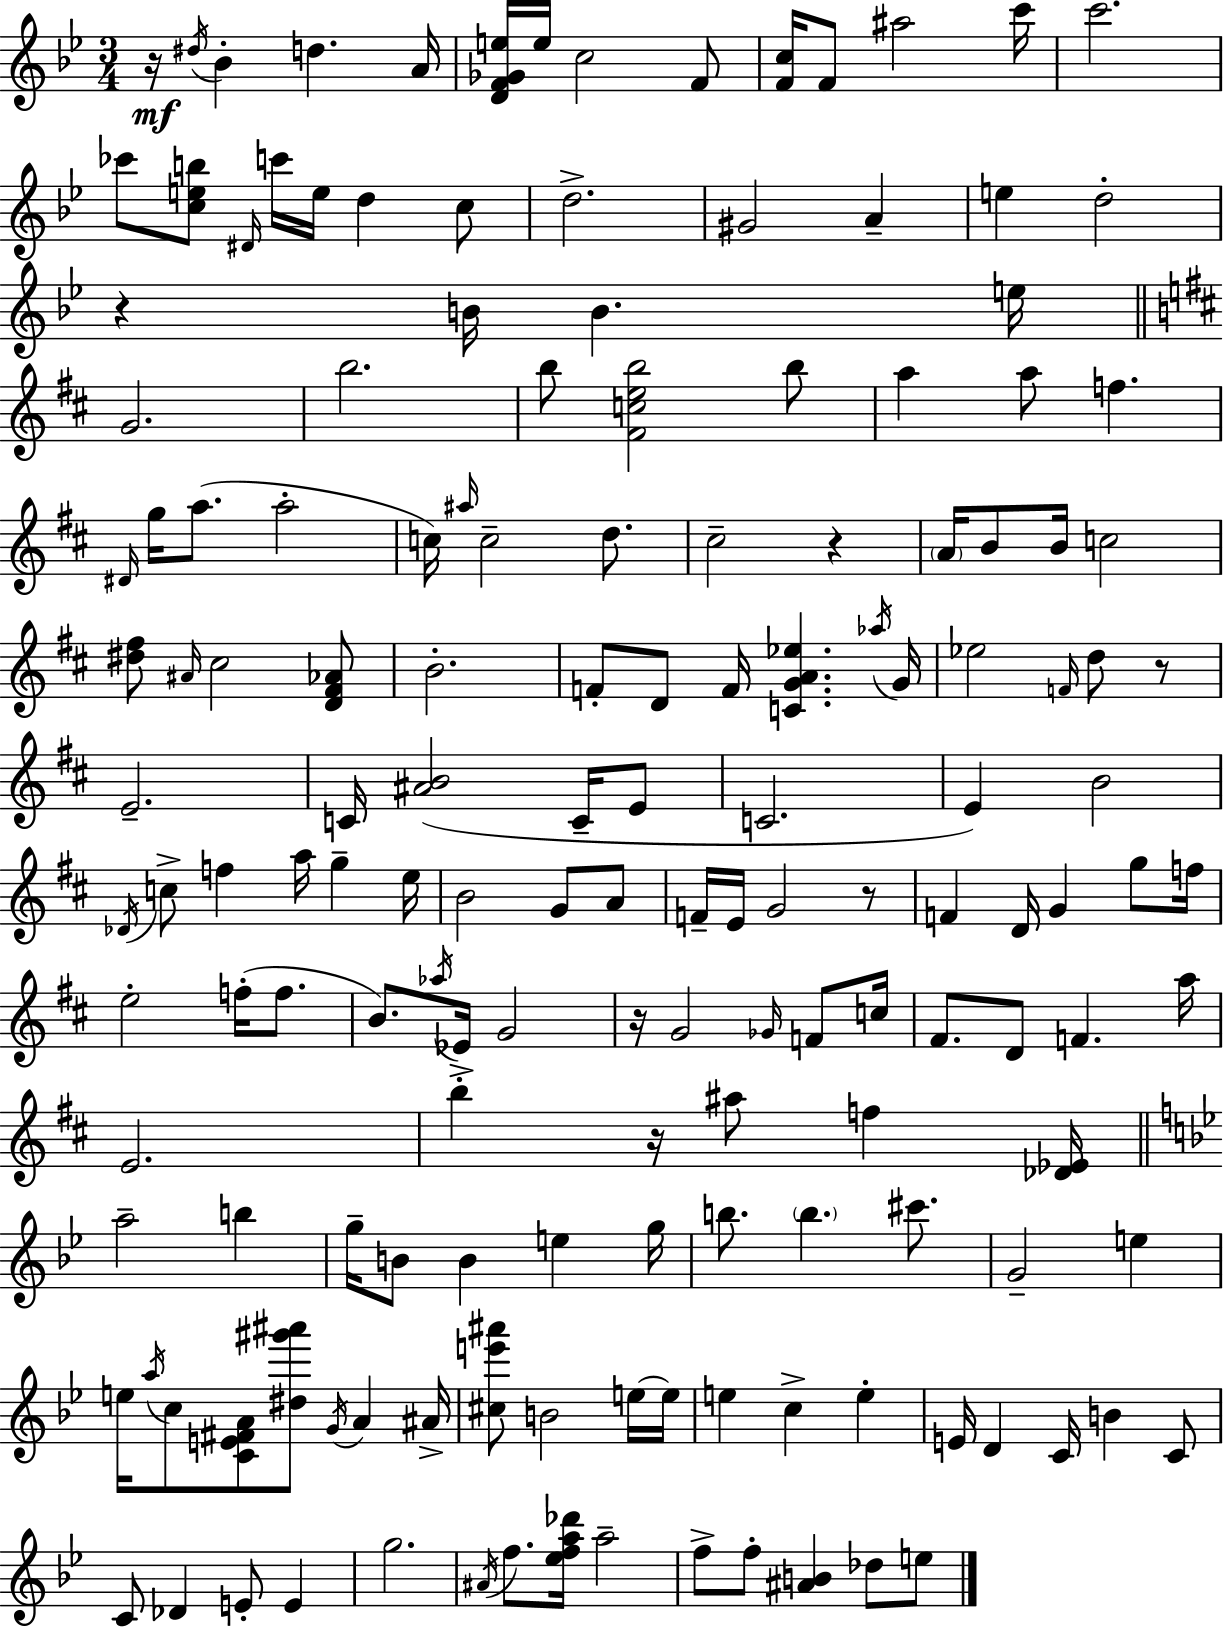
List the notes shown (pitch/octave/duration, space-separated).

R/s {D#5/s} Bb4/q D5/q. A4/s [D4,F4,Gb4,E5]/s E5/s C5/h F4/e [F4,C5]/s F4/e A#5/h C6/s C6/h. Cb6/e [C5,E5,B5]/e {D#4/s} C6/s E5/s D5/q C5/e D5/h. G#4/h A4/q E5/q D5/h R/q B4/s B4/q. E5/s G4/h. B5/h. B5/e [F#4,C5,E5,B5]/h B5/e A5/q A5/e F5/q. {D#4/s} G5/s A5/e. A5/h C5/s {A#5/s} C5/h D5/e. C#5/h R/q A4/s B4/e B4/s C5/h [D#5,F#5]/e {A#4/s} C#5/h [D4,F#4,Ab4]/e B4/h. F4/e D4/e F4/s [C4,G4,A4,Eb5]/q. {Ab5/s} G4/s Eb5/h {F4/s} D5/e R/e E4/h. C4/s [A#4,B4]/h C4/s E4/e C4/h. E4/q B4/h {Db4/s} C5/e F5/q A5/s G5/q E5/s B4/h G4/e A4/e F4/s E4/s G4/h R/e F4/q D4/s G4/q G5/e F5/s E5/h F5/s F5/e. B4/e. {Ab5/s} Eb4/s G4/h R/s G4/h {Gb4/s} F4/e C5/s F#4/e. D4/e F4/q. A5/s E4/h. B5/q R/s A#5/e F5/q [Db4,Eb4]/s A5/h B5/q G5/s B4/e B4/q E5/q G5/s B5/e. B5/q. C#6/e. G4/h E5/q E5/s {A5/s} C5/e [C4,E4,F#4,A4]/e [D#5,G#6,A#6]/e {G4/s} A4/q A#4/s [C#5,E6,A#6]/e B4/h E5/s E5/s E5/q C5/q E5/q E4/s D4/q C4/s B4/q C4/e C4/e Db4/q E4/e E4/q G5/h. {A#4/s} F5/e. [Eb5,F5,A5,Db6]/s A5/h F5/e F5/e [A#4,B4]/q Db5/e E5/e